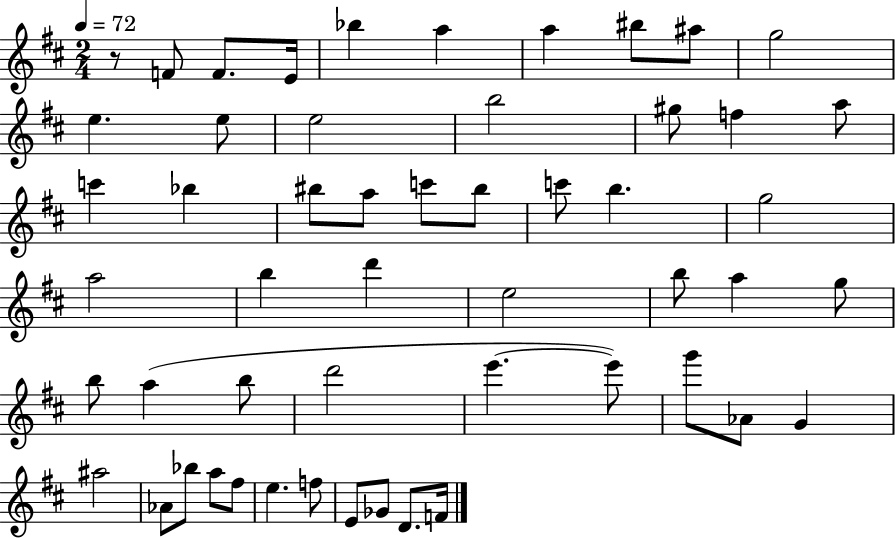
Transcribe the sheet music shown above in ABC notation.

X:1
T:
M:2/4
L:1/8
Q:1/4=72
K:D
z =F =F3/2 E/2 | _b2 a2 | a2 ^b ^a | g4 |
e3 e | e4 | b4 | ^g =f2 a |
=c'2 _b2 | ^b a =c' ^b | =c' b3 | g4 |
a4 | b2 d'2 | e4 | b a2 g |
b (a2 b | d'4 | e'3- e') | g' _A G2 |
^a4 | _A _b =a f | e3 =f | E _G D3/2 =F/2 |]